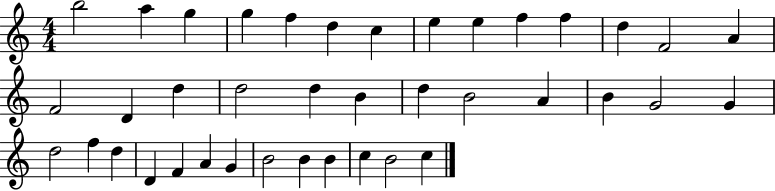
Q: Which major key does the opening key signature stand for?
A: C major